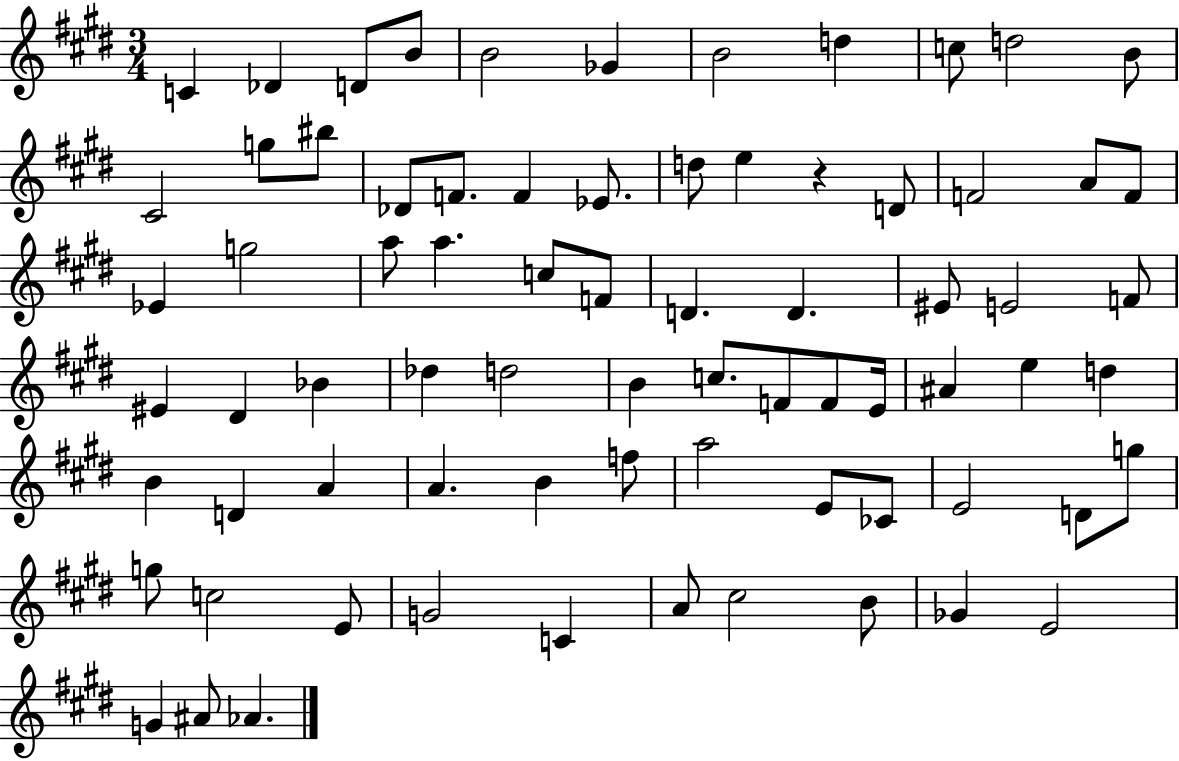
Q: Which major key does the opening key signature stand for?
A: E major